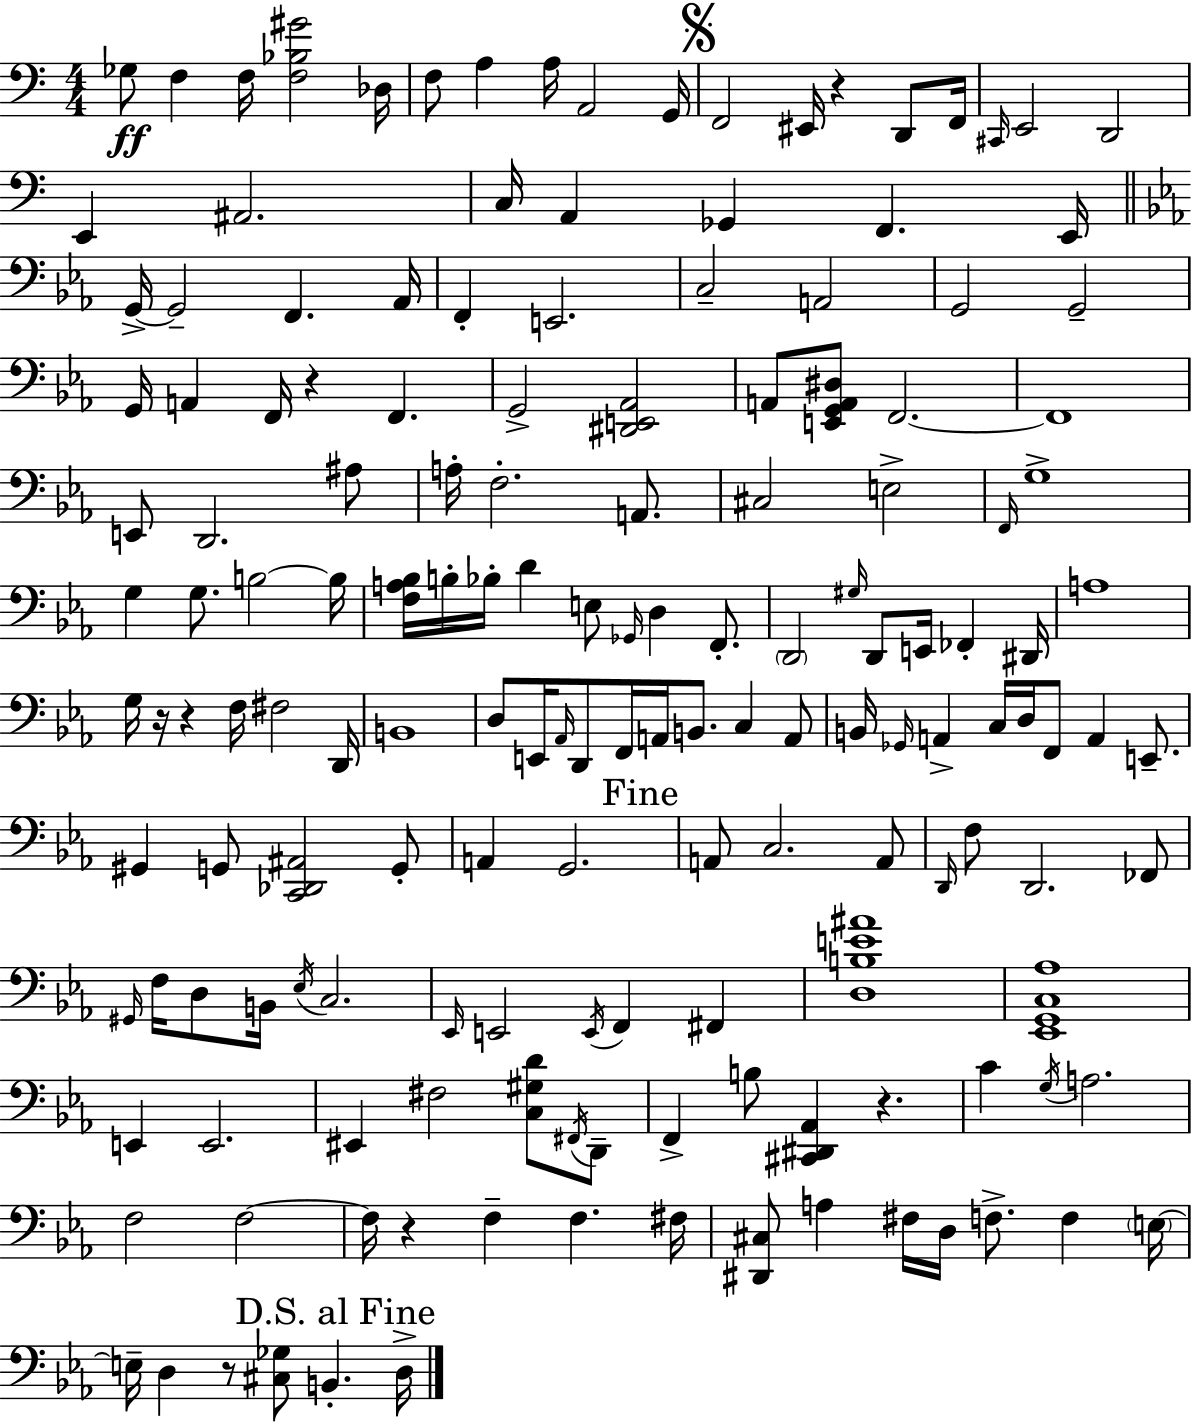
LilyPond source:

{
  \clef bass
  \numericTimeSignature
  \time 4/4
  \key a \minor
  ges8\ff f4 f16 <f bes gis'>2 des16 | f8 a4 a16 a,2 g,16 | \mark \markup { \musicglyph "scripts.segno" } f,2 eis,16 r4 d,8 f,16 | \grace { cis,16 } e,2 d,2 | \break e,4 ais,2. | c16 a,4 ges,4 f,4. e,16 | \bar "||" \break \key c \minor g,16->~ g,2-- f,4. aes,16 | f,4-. e,2. | c2-- a,2 | g,2 g,2-- | \break g,16 a,4 f,16 r4 f,4. | g,2-> <dis, e, aes,>2 | a,8 <e, g, a, dis>8 f,2.~ | f,1 | \break e,8 d,2. ais8 | a16-. f2.-. a,8. | cis2 e2-> | \grace { f,16 } g1-> | \break g4 g8. b2~ b16 | <f a bes>16 b16-. bes16-. d'4 e8 \grace { ges,16 } d4 f,8.-. | \parenthesize d,2 \grace { gis16 } d,8 e,16 fes,4-. dis,16 | a1 | \break g16 r16 r4 f16 fis2 d,16 | b,1 | d8 e,16 \grace { aes,16 } d,8 f,16 a,16 b,8. c4 a,8 | b,16 \grace { ges,16 } a,4-> c16 d16 f,8 a,4 e,8.-- | \break gis,4 g,8 <c, des, ais,>2 g,8-. | a,4 g,2. | \once \override Score.RehearsalMark.break-visibility = #begin-of-line-invisible \once \override Score.RehearsalMark.self-alignment-X = #RIGHT \mark "Fine" a,8 c2. a,8 | \grace { d,16 } f8 d,2. fes,8 | \break \grace { gis,16 } f16 d8 b,16 \acciaccatura { ees16 } c2. | \grace { ees,16 } e,2 \acciaccatura { e,16 } f,4 fis,4 | <d b e' ais'>1 | <ees, g, c aes>1 | \break e,4 e,2. | eis,4 fis2 <c gis d'>8 \acciaccatura { fis,16 } d,8-- | f,4-> b8 <cis, dis, aes,>4 r4. | c'4 \acciaccatura { g16 } a2. | \break f2 f2~ | f16 r4 f4-- f4. fis16 | <dis, cis>8 a4 fis16 d16 f8.-> f4 \parenthesize e16~ | e16-- d4 r8 <cis ges>8 b,4.-. d16-> | \break \once \override Score.RehearsalMark.break-visibility = #begin-of-line-invisible \once \override Score.RehearsalMark.self-alignment-X = #RIGHT \mark "D.S. al Fine" \bar "|."
}